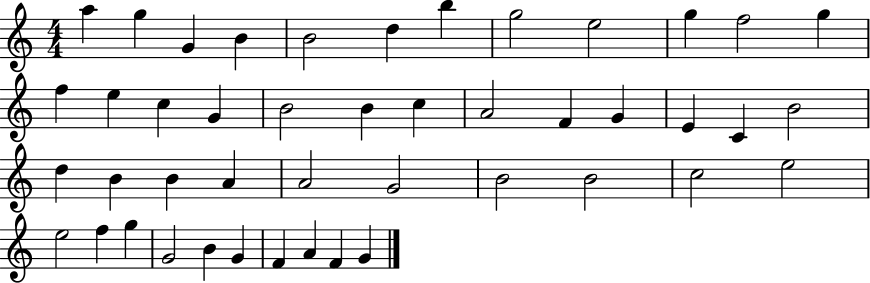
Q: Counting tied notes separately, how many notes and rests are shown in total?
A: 45